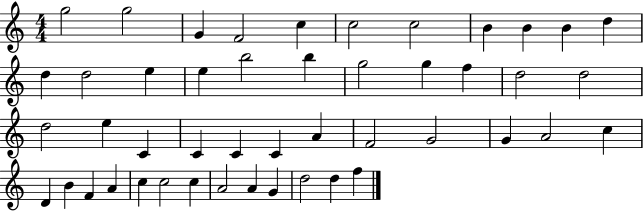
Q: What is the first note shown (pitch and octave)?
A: G5